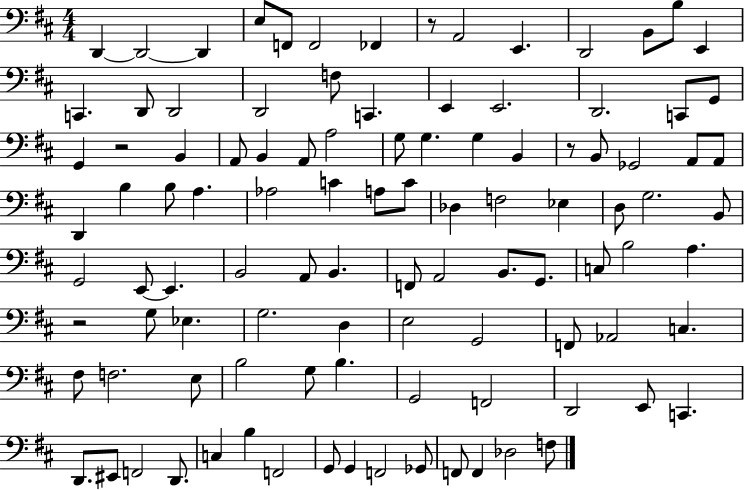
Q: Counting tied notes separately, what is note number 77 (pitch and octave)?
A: E3